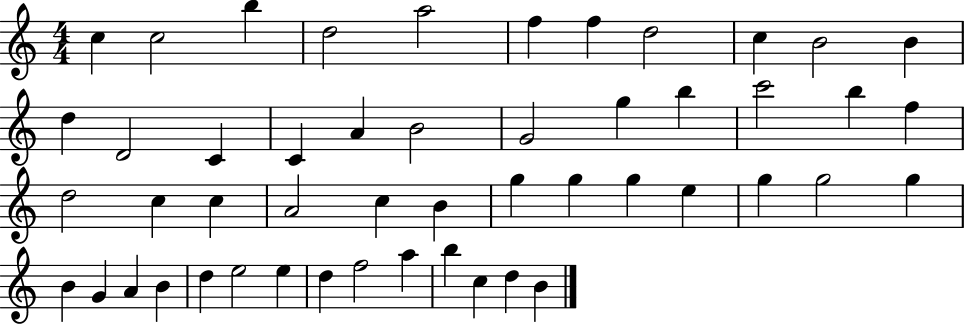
C5/q C5/h B5/q D5/h A5/h F5/q F5/q D5/h C5/q B4/h B4/q D5/q D4/h C4/q C4/q A4/q B4/h G4/h G5/q B5/q C6/h B5/q F5/q D5/h C5/q C5/q A4/h C5/q B4/q G5/q G5/q G5/q E5/q G5/q G5/h G5/q B4/q G4/q A4/q B4/q D5/q E5/h E5/q D5/q F5/h A5/q B5/q C5/q D5/q B4/q